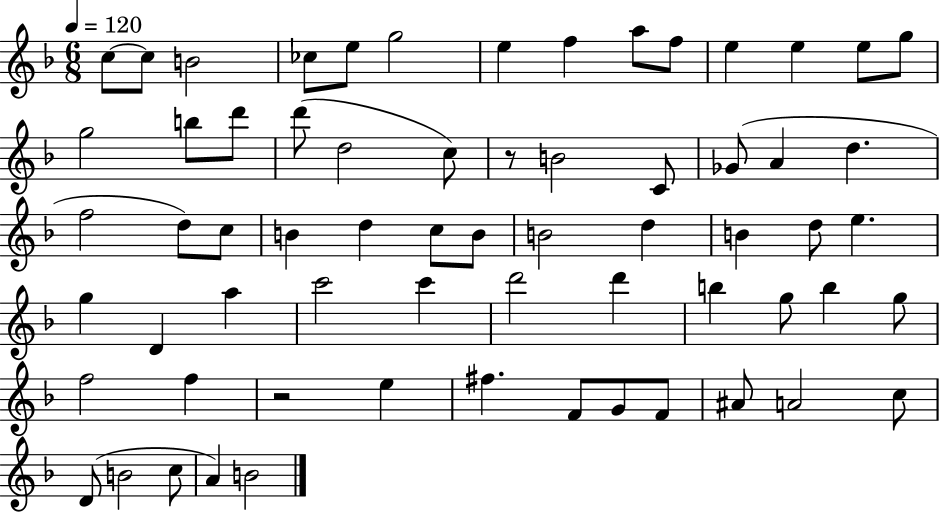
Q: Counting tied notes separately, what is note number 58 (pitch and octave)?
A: C5